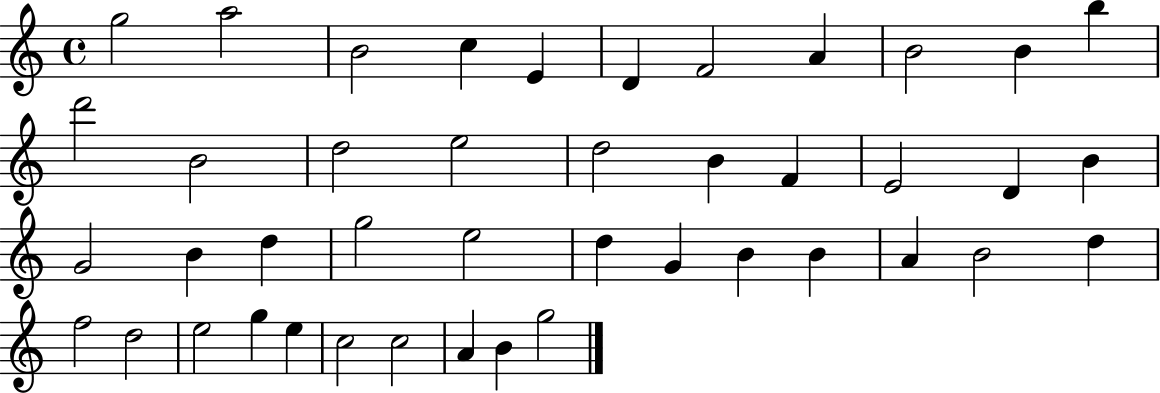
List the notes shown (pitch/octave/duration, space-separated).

G5/h A5/h B4/h C5/q E4/q D4/q F4/h A4/q B4/h B4/q B5/q D6/h B4/h D5/h E5/h D5/h B4/q F4/q E4/h D4/q B4/q G4/h B4/q D5/q G5/h E5/h D5/q G4/q B4/q B4/q A4/q B4/h D5/q F5/h D5/h E5/h G5/q E5/q C5/h C5/h A4/q B4/q G5/h